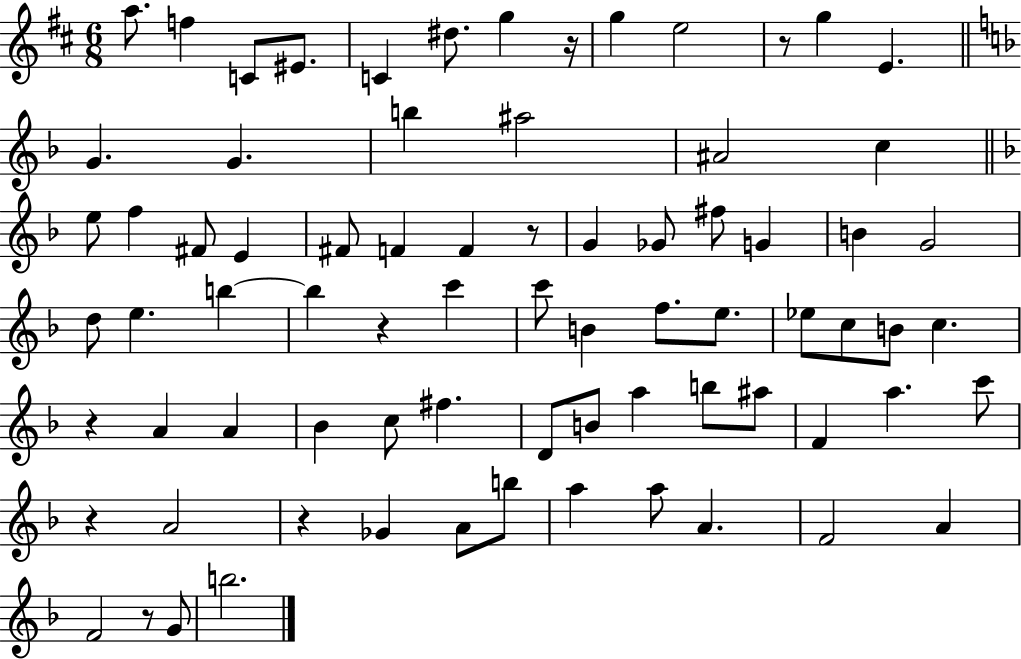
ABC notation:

X:1
T:
M:6/8
L:1/8
K:D
a3/2 =f2 =C ^E3/2 | =C2 ^d3/2 g2 z/2 | g2 e4 | z g2 E3 ||
K:Dm
G3 G3 | =b2 ^a4 | ^A4 c2 ||
K:F
e f2 ^F E2 | ^F =F2 =F2 z | G2 _G ^f =G2 | =B2 G4 |
d e3 =b2- | =b2 z2 c'2 | c' =B2 f3/2 e3/2 | _e c =B c3 |
z2 A2 A2 | B2 c ^f3 | D =B a2 =b ^a | F2 a3 c' |
z2 A4 | z2 _G2 A =b | a2 a A3 | F4 A2 |
F4 z G | =b6 |]